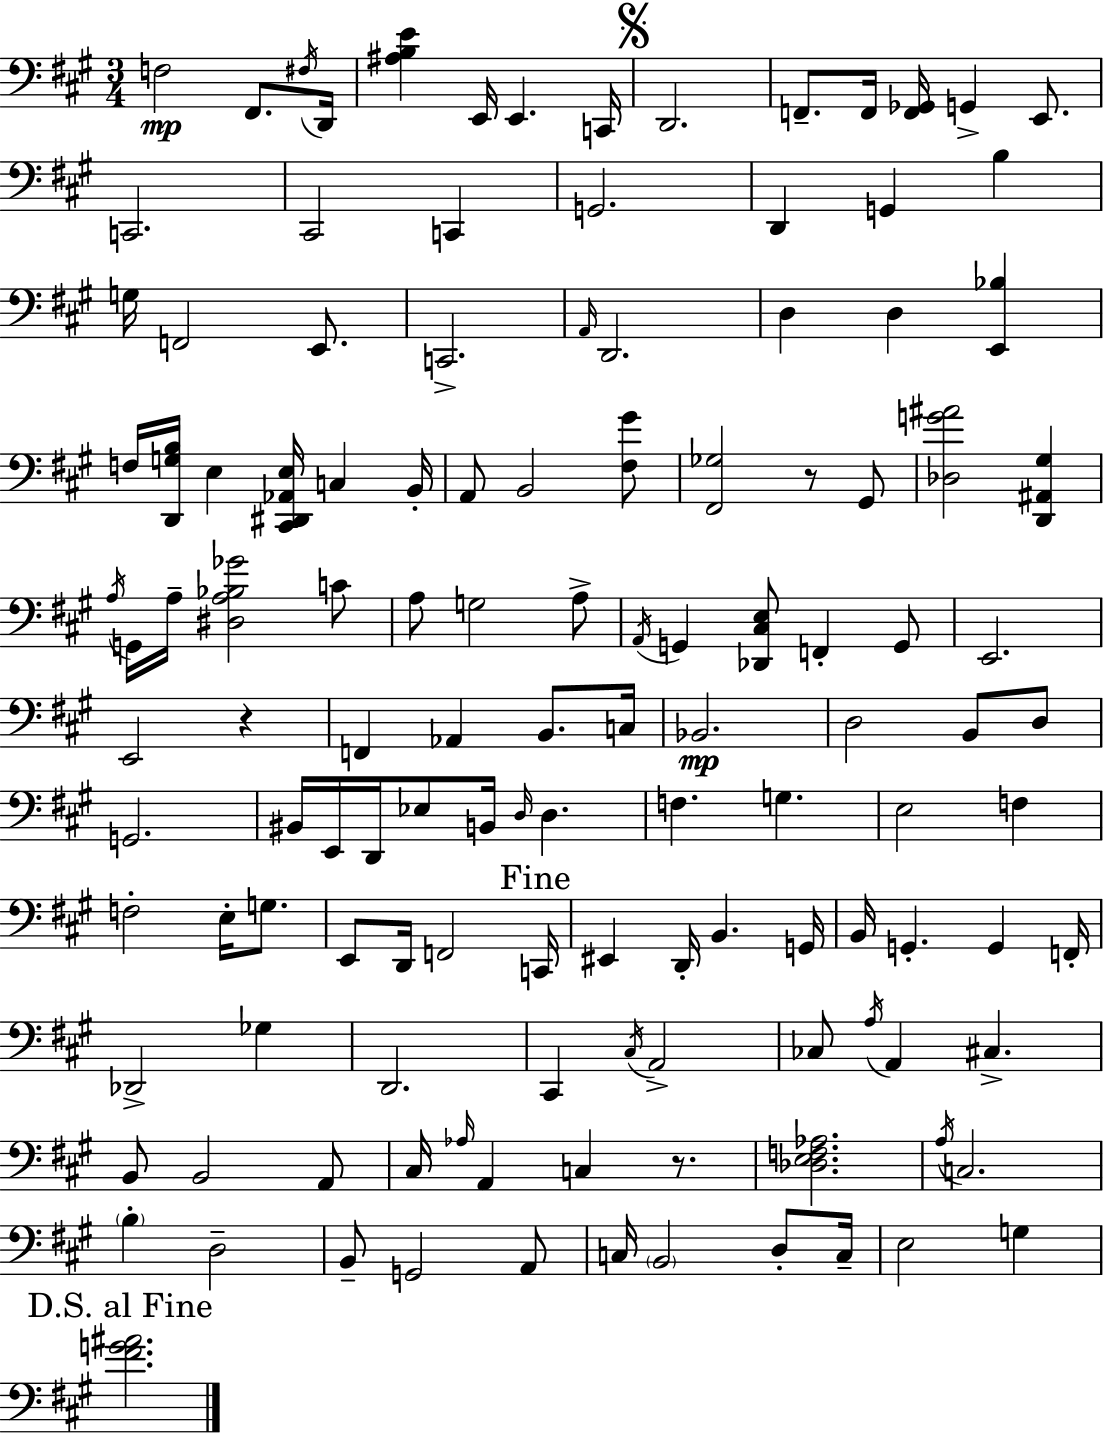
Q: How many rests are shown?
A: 3